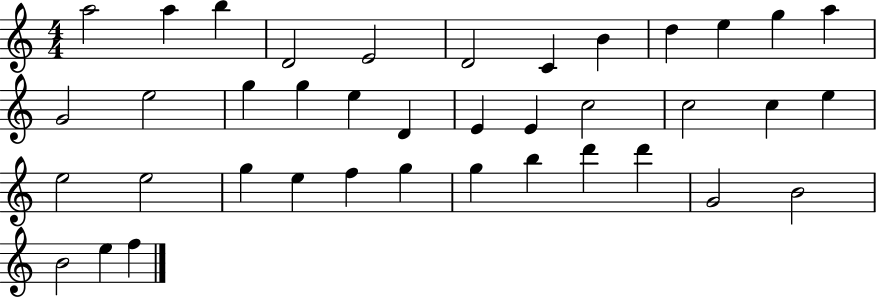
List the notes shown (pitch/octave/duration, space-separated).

A5/h A5/q B5/q D4/h E4/h D4/h C4/q B4/q D5/q E5/q G5/q A5/q G4/h E5/h G5/q G5/q E5/q D4/q E4/q E4/q C5/h C5/h C5/q E5/q E5/h E5/h G5/q E5/q F5/q G5/q G5/q B5/q D6/q D6/q G4/h B4/h B4/h E5/q F5/q